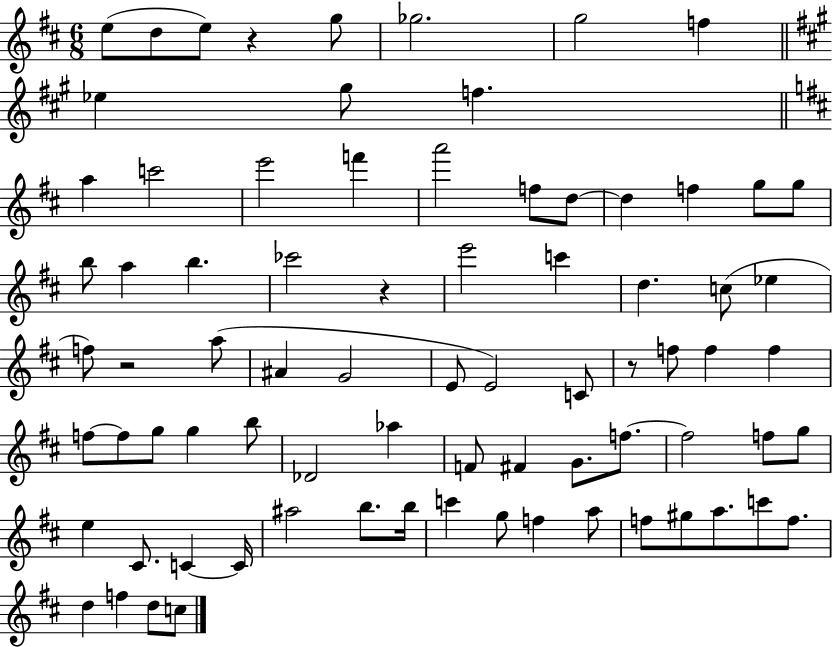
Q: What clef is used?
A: treble